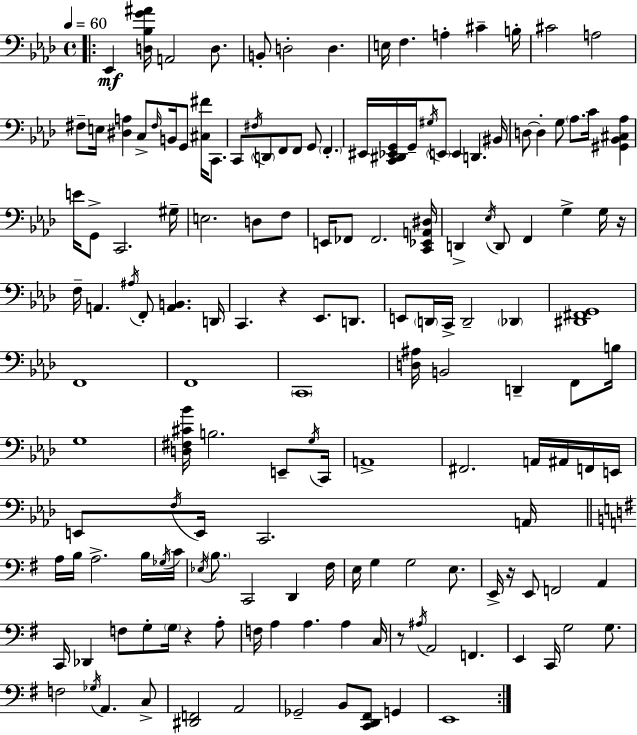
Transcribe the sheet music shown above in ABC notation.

X:1
T:
M:C
L:1/8
Q:1/4=60
K:Fm clef=bass
|: !mf!E,,2 [=D,B,G^A]/2 =A,,4 =D,3/2 | .=B,, .=D,4 =D,3 | =E,/2 F,3 .=A,2 !tenuto!^C2 .=B,/2 | ^C4 =A,4 |
!tenuto!^F, =E,/2 [^D,=A,]2 !accent!C, {^F,/2} =B,,/2 G,, [^C,^F]/2 =C,,3/2 | C,, {/^F,/2} =D,, =F,, =F,, G,, .=F,,3 | ^E,,/2 [C,,^D,,_E,,G,,]/2 !tenuto!G,,/2 {/^G,/2} =E,, =E,,2 =D,,3 ^B,,/2 | =D,- .=D,2 G, A,3/2 C/2 [^G,,B,,^C,A,]2 |
=E/2 !accent!G,, C,,6 !tenuto!^G,/2 | =E,6 =D, F, | =E,,/2 _F,, _F,,6 [C,,_E,,=A,,^D,]/2 | !accent!=D,,2 {/E,/2} =D,, F,,2 !accent!G,2 G,/2 z/2 |
!tenuto!F,/2 =A,,3 {/^A,/2} .F,, [=A,,=B,,]3 =D,,/2 | C,,3 z2 E,,3/2 =D,,3/2 | =E,, =D,,/2 !accent!C,,/2 !tenuto!=D,,4 _D,,2 | [^D,,^F,,G,,]8 |
F,,8 | F,,8 | C,,8 | [=D,^A,]/2 =B,,4 !tenuto!=D,,2 F,, =B,/2 |
G,8 | [=D,^F,^CB]/2 =B,6 !tenuto!=E,, {/G,/2} =C,,/2 | !accent!=A,,8 | ^F,,6 =A,,/2 ^A,,/2 =F,,/2 =E,,/2 |
=E,, {/F,/2} =E,,/2 C,,6 =A,,/2 ||
K:G clef=bass
A,/2 B,/2 !accent!A,6 B,/2 {/_G,/2} C/2 | {/_E,/2} B,3/2 C,,4 D,,2 F,/2 | E,/2 G,2 G,4 E,3/2 | !accent!E,,/2 z/2 E,, =F,,4 A,,2 |
C,,/2 _D,,2 =F, .G, G,/2 z2 .A, | =F,/2 A,2 A,3 A,2 C,/2 | z {/^A,/2} =A,,4 =F,,3 | E,,2 C,,/2 G,4 G,3/2 |
=F,4 {/_G,/2} A,,3 !accent!C, | [^D,,=F,,]4 A,,4 | !tenuto!_G,,4 B,, [C,,D,,F,,] =G,,2 | E,,8 :|